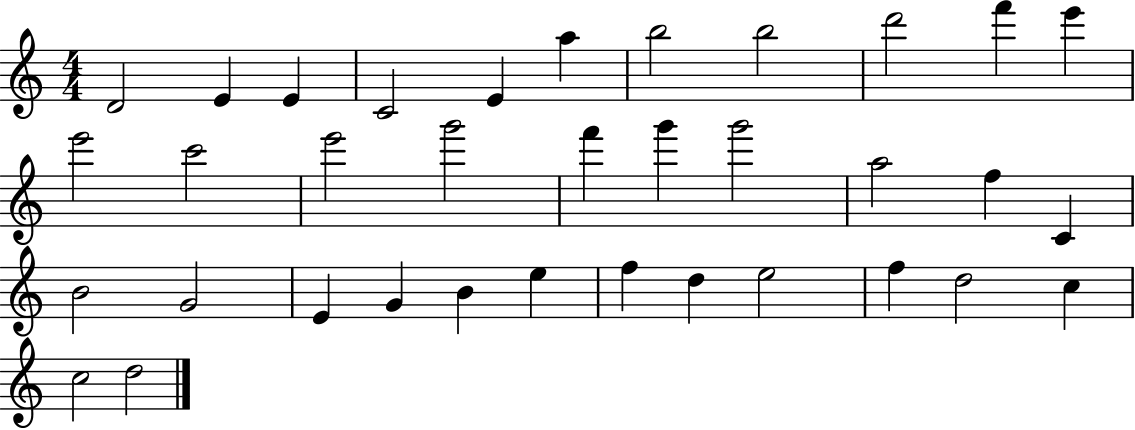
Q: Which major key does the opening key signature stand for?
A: C major